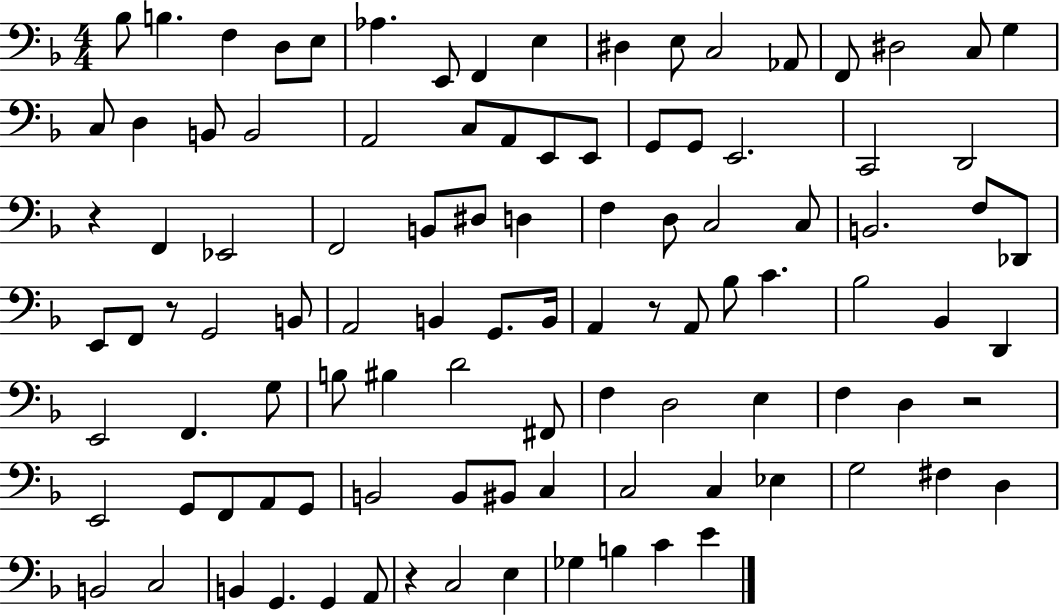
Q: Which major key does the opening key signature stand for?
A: F major